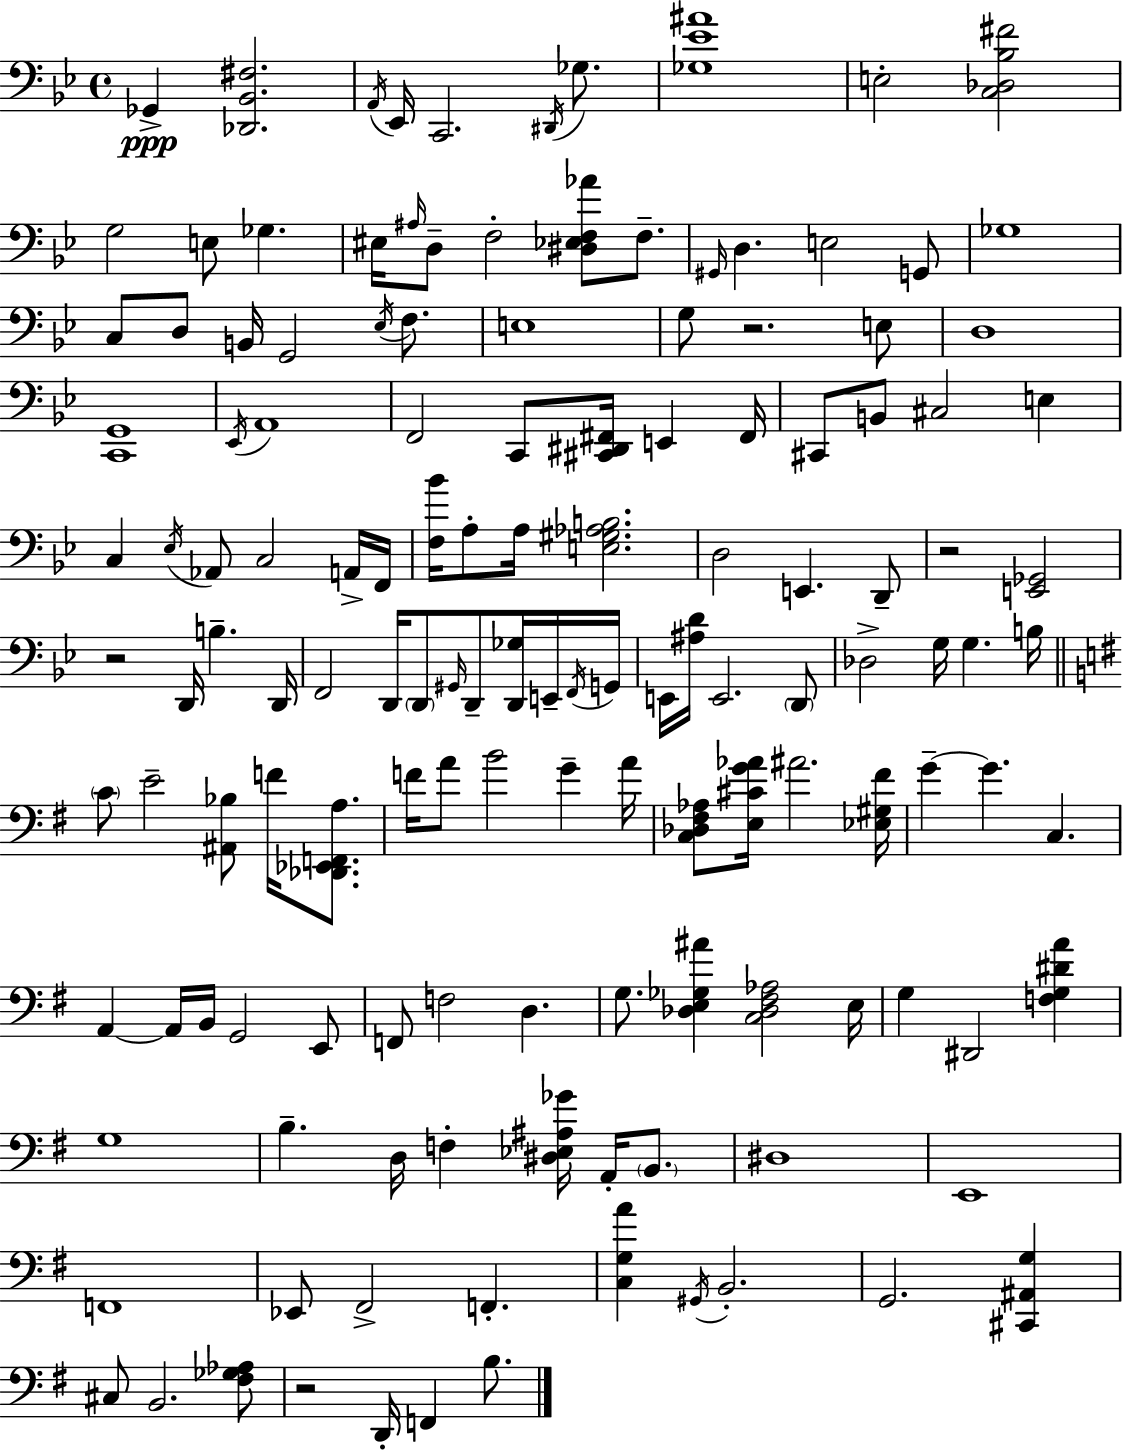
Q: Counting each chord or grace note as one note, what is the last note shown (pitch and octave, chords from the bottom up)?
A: B3